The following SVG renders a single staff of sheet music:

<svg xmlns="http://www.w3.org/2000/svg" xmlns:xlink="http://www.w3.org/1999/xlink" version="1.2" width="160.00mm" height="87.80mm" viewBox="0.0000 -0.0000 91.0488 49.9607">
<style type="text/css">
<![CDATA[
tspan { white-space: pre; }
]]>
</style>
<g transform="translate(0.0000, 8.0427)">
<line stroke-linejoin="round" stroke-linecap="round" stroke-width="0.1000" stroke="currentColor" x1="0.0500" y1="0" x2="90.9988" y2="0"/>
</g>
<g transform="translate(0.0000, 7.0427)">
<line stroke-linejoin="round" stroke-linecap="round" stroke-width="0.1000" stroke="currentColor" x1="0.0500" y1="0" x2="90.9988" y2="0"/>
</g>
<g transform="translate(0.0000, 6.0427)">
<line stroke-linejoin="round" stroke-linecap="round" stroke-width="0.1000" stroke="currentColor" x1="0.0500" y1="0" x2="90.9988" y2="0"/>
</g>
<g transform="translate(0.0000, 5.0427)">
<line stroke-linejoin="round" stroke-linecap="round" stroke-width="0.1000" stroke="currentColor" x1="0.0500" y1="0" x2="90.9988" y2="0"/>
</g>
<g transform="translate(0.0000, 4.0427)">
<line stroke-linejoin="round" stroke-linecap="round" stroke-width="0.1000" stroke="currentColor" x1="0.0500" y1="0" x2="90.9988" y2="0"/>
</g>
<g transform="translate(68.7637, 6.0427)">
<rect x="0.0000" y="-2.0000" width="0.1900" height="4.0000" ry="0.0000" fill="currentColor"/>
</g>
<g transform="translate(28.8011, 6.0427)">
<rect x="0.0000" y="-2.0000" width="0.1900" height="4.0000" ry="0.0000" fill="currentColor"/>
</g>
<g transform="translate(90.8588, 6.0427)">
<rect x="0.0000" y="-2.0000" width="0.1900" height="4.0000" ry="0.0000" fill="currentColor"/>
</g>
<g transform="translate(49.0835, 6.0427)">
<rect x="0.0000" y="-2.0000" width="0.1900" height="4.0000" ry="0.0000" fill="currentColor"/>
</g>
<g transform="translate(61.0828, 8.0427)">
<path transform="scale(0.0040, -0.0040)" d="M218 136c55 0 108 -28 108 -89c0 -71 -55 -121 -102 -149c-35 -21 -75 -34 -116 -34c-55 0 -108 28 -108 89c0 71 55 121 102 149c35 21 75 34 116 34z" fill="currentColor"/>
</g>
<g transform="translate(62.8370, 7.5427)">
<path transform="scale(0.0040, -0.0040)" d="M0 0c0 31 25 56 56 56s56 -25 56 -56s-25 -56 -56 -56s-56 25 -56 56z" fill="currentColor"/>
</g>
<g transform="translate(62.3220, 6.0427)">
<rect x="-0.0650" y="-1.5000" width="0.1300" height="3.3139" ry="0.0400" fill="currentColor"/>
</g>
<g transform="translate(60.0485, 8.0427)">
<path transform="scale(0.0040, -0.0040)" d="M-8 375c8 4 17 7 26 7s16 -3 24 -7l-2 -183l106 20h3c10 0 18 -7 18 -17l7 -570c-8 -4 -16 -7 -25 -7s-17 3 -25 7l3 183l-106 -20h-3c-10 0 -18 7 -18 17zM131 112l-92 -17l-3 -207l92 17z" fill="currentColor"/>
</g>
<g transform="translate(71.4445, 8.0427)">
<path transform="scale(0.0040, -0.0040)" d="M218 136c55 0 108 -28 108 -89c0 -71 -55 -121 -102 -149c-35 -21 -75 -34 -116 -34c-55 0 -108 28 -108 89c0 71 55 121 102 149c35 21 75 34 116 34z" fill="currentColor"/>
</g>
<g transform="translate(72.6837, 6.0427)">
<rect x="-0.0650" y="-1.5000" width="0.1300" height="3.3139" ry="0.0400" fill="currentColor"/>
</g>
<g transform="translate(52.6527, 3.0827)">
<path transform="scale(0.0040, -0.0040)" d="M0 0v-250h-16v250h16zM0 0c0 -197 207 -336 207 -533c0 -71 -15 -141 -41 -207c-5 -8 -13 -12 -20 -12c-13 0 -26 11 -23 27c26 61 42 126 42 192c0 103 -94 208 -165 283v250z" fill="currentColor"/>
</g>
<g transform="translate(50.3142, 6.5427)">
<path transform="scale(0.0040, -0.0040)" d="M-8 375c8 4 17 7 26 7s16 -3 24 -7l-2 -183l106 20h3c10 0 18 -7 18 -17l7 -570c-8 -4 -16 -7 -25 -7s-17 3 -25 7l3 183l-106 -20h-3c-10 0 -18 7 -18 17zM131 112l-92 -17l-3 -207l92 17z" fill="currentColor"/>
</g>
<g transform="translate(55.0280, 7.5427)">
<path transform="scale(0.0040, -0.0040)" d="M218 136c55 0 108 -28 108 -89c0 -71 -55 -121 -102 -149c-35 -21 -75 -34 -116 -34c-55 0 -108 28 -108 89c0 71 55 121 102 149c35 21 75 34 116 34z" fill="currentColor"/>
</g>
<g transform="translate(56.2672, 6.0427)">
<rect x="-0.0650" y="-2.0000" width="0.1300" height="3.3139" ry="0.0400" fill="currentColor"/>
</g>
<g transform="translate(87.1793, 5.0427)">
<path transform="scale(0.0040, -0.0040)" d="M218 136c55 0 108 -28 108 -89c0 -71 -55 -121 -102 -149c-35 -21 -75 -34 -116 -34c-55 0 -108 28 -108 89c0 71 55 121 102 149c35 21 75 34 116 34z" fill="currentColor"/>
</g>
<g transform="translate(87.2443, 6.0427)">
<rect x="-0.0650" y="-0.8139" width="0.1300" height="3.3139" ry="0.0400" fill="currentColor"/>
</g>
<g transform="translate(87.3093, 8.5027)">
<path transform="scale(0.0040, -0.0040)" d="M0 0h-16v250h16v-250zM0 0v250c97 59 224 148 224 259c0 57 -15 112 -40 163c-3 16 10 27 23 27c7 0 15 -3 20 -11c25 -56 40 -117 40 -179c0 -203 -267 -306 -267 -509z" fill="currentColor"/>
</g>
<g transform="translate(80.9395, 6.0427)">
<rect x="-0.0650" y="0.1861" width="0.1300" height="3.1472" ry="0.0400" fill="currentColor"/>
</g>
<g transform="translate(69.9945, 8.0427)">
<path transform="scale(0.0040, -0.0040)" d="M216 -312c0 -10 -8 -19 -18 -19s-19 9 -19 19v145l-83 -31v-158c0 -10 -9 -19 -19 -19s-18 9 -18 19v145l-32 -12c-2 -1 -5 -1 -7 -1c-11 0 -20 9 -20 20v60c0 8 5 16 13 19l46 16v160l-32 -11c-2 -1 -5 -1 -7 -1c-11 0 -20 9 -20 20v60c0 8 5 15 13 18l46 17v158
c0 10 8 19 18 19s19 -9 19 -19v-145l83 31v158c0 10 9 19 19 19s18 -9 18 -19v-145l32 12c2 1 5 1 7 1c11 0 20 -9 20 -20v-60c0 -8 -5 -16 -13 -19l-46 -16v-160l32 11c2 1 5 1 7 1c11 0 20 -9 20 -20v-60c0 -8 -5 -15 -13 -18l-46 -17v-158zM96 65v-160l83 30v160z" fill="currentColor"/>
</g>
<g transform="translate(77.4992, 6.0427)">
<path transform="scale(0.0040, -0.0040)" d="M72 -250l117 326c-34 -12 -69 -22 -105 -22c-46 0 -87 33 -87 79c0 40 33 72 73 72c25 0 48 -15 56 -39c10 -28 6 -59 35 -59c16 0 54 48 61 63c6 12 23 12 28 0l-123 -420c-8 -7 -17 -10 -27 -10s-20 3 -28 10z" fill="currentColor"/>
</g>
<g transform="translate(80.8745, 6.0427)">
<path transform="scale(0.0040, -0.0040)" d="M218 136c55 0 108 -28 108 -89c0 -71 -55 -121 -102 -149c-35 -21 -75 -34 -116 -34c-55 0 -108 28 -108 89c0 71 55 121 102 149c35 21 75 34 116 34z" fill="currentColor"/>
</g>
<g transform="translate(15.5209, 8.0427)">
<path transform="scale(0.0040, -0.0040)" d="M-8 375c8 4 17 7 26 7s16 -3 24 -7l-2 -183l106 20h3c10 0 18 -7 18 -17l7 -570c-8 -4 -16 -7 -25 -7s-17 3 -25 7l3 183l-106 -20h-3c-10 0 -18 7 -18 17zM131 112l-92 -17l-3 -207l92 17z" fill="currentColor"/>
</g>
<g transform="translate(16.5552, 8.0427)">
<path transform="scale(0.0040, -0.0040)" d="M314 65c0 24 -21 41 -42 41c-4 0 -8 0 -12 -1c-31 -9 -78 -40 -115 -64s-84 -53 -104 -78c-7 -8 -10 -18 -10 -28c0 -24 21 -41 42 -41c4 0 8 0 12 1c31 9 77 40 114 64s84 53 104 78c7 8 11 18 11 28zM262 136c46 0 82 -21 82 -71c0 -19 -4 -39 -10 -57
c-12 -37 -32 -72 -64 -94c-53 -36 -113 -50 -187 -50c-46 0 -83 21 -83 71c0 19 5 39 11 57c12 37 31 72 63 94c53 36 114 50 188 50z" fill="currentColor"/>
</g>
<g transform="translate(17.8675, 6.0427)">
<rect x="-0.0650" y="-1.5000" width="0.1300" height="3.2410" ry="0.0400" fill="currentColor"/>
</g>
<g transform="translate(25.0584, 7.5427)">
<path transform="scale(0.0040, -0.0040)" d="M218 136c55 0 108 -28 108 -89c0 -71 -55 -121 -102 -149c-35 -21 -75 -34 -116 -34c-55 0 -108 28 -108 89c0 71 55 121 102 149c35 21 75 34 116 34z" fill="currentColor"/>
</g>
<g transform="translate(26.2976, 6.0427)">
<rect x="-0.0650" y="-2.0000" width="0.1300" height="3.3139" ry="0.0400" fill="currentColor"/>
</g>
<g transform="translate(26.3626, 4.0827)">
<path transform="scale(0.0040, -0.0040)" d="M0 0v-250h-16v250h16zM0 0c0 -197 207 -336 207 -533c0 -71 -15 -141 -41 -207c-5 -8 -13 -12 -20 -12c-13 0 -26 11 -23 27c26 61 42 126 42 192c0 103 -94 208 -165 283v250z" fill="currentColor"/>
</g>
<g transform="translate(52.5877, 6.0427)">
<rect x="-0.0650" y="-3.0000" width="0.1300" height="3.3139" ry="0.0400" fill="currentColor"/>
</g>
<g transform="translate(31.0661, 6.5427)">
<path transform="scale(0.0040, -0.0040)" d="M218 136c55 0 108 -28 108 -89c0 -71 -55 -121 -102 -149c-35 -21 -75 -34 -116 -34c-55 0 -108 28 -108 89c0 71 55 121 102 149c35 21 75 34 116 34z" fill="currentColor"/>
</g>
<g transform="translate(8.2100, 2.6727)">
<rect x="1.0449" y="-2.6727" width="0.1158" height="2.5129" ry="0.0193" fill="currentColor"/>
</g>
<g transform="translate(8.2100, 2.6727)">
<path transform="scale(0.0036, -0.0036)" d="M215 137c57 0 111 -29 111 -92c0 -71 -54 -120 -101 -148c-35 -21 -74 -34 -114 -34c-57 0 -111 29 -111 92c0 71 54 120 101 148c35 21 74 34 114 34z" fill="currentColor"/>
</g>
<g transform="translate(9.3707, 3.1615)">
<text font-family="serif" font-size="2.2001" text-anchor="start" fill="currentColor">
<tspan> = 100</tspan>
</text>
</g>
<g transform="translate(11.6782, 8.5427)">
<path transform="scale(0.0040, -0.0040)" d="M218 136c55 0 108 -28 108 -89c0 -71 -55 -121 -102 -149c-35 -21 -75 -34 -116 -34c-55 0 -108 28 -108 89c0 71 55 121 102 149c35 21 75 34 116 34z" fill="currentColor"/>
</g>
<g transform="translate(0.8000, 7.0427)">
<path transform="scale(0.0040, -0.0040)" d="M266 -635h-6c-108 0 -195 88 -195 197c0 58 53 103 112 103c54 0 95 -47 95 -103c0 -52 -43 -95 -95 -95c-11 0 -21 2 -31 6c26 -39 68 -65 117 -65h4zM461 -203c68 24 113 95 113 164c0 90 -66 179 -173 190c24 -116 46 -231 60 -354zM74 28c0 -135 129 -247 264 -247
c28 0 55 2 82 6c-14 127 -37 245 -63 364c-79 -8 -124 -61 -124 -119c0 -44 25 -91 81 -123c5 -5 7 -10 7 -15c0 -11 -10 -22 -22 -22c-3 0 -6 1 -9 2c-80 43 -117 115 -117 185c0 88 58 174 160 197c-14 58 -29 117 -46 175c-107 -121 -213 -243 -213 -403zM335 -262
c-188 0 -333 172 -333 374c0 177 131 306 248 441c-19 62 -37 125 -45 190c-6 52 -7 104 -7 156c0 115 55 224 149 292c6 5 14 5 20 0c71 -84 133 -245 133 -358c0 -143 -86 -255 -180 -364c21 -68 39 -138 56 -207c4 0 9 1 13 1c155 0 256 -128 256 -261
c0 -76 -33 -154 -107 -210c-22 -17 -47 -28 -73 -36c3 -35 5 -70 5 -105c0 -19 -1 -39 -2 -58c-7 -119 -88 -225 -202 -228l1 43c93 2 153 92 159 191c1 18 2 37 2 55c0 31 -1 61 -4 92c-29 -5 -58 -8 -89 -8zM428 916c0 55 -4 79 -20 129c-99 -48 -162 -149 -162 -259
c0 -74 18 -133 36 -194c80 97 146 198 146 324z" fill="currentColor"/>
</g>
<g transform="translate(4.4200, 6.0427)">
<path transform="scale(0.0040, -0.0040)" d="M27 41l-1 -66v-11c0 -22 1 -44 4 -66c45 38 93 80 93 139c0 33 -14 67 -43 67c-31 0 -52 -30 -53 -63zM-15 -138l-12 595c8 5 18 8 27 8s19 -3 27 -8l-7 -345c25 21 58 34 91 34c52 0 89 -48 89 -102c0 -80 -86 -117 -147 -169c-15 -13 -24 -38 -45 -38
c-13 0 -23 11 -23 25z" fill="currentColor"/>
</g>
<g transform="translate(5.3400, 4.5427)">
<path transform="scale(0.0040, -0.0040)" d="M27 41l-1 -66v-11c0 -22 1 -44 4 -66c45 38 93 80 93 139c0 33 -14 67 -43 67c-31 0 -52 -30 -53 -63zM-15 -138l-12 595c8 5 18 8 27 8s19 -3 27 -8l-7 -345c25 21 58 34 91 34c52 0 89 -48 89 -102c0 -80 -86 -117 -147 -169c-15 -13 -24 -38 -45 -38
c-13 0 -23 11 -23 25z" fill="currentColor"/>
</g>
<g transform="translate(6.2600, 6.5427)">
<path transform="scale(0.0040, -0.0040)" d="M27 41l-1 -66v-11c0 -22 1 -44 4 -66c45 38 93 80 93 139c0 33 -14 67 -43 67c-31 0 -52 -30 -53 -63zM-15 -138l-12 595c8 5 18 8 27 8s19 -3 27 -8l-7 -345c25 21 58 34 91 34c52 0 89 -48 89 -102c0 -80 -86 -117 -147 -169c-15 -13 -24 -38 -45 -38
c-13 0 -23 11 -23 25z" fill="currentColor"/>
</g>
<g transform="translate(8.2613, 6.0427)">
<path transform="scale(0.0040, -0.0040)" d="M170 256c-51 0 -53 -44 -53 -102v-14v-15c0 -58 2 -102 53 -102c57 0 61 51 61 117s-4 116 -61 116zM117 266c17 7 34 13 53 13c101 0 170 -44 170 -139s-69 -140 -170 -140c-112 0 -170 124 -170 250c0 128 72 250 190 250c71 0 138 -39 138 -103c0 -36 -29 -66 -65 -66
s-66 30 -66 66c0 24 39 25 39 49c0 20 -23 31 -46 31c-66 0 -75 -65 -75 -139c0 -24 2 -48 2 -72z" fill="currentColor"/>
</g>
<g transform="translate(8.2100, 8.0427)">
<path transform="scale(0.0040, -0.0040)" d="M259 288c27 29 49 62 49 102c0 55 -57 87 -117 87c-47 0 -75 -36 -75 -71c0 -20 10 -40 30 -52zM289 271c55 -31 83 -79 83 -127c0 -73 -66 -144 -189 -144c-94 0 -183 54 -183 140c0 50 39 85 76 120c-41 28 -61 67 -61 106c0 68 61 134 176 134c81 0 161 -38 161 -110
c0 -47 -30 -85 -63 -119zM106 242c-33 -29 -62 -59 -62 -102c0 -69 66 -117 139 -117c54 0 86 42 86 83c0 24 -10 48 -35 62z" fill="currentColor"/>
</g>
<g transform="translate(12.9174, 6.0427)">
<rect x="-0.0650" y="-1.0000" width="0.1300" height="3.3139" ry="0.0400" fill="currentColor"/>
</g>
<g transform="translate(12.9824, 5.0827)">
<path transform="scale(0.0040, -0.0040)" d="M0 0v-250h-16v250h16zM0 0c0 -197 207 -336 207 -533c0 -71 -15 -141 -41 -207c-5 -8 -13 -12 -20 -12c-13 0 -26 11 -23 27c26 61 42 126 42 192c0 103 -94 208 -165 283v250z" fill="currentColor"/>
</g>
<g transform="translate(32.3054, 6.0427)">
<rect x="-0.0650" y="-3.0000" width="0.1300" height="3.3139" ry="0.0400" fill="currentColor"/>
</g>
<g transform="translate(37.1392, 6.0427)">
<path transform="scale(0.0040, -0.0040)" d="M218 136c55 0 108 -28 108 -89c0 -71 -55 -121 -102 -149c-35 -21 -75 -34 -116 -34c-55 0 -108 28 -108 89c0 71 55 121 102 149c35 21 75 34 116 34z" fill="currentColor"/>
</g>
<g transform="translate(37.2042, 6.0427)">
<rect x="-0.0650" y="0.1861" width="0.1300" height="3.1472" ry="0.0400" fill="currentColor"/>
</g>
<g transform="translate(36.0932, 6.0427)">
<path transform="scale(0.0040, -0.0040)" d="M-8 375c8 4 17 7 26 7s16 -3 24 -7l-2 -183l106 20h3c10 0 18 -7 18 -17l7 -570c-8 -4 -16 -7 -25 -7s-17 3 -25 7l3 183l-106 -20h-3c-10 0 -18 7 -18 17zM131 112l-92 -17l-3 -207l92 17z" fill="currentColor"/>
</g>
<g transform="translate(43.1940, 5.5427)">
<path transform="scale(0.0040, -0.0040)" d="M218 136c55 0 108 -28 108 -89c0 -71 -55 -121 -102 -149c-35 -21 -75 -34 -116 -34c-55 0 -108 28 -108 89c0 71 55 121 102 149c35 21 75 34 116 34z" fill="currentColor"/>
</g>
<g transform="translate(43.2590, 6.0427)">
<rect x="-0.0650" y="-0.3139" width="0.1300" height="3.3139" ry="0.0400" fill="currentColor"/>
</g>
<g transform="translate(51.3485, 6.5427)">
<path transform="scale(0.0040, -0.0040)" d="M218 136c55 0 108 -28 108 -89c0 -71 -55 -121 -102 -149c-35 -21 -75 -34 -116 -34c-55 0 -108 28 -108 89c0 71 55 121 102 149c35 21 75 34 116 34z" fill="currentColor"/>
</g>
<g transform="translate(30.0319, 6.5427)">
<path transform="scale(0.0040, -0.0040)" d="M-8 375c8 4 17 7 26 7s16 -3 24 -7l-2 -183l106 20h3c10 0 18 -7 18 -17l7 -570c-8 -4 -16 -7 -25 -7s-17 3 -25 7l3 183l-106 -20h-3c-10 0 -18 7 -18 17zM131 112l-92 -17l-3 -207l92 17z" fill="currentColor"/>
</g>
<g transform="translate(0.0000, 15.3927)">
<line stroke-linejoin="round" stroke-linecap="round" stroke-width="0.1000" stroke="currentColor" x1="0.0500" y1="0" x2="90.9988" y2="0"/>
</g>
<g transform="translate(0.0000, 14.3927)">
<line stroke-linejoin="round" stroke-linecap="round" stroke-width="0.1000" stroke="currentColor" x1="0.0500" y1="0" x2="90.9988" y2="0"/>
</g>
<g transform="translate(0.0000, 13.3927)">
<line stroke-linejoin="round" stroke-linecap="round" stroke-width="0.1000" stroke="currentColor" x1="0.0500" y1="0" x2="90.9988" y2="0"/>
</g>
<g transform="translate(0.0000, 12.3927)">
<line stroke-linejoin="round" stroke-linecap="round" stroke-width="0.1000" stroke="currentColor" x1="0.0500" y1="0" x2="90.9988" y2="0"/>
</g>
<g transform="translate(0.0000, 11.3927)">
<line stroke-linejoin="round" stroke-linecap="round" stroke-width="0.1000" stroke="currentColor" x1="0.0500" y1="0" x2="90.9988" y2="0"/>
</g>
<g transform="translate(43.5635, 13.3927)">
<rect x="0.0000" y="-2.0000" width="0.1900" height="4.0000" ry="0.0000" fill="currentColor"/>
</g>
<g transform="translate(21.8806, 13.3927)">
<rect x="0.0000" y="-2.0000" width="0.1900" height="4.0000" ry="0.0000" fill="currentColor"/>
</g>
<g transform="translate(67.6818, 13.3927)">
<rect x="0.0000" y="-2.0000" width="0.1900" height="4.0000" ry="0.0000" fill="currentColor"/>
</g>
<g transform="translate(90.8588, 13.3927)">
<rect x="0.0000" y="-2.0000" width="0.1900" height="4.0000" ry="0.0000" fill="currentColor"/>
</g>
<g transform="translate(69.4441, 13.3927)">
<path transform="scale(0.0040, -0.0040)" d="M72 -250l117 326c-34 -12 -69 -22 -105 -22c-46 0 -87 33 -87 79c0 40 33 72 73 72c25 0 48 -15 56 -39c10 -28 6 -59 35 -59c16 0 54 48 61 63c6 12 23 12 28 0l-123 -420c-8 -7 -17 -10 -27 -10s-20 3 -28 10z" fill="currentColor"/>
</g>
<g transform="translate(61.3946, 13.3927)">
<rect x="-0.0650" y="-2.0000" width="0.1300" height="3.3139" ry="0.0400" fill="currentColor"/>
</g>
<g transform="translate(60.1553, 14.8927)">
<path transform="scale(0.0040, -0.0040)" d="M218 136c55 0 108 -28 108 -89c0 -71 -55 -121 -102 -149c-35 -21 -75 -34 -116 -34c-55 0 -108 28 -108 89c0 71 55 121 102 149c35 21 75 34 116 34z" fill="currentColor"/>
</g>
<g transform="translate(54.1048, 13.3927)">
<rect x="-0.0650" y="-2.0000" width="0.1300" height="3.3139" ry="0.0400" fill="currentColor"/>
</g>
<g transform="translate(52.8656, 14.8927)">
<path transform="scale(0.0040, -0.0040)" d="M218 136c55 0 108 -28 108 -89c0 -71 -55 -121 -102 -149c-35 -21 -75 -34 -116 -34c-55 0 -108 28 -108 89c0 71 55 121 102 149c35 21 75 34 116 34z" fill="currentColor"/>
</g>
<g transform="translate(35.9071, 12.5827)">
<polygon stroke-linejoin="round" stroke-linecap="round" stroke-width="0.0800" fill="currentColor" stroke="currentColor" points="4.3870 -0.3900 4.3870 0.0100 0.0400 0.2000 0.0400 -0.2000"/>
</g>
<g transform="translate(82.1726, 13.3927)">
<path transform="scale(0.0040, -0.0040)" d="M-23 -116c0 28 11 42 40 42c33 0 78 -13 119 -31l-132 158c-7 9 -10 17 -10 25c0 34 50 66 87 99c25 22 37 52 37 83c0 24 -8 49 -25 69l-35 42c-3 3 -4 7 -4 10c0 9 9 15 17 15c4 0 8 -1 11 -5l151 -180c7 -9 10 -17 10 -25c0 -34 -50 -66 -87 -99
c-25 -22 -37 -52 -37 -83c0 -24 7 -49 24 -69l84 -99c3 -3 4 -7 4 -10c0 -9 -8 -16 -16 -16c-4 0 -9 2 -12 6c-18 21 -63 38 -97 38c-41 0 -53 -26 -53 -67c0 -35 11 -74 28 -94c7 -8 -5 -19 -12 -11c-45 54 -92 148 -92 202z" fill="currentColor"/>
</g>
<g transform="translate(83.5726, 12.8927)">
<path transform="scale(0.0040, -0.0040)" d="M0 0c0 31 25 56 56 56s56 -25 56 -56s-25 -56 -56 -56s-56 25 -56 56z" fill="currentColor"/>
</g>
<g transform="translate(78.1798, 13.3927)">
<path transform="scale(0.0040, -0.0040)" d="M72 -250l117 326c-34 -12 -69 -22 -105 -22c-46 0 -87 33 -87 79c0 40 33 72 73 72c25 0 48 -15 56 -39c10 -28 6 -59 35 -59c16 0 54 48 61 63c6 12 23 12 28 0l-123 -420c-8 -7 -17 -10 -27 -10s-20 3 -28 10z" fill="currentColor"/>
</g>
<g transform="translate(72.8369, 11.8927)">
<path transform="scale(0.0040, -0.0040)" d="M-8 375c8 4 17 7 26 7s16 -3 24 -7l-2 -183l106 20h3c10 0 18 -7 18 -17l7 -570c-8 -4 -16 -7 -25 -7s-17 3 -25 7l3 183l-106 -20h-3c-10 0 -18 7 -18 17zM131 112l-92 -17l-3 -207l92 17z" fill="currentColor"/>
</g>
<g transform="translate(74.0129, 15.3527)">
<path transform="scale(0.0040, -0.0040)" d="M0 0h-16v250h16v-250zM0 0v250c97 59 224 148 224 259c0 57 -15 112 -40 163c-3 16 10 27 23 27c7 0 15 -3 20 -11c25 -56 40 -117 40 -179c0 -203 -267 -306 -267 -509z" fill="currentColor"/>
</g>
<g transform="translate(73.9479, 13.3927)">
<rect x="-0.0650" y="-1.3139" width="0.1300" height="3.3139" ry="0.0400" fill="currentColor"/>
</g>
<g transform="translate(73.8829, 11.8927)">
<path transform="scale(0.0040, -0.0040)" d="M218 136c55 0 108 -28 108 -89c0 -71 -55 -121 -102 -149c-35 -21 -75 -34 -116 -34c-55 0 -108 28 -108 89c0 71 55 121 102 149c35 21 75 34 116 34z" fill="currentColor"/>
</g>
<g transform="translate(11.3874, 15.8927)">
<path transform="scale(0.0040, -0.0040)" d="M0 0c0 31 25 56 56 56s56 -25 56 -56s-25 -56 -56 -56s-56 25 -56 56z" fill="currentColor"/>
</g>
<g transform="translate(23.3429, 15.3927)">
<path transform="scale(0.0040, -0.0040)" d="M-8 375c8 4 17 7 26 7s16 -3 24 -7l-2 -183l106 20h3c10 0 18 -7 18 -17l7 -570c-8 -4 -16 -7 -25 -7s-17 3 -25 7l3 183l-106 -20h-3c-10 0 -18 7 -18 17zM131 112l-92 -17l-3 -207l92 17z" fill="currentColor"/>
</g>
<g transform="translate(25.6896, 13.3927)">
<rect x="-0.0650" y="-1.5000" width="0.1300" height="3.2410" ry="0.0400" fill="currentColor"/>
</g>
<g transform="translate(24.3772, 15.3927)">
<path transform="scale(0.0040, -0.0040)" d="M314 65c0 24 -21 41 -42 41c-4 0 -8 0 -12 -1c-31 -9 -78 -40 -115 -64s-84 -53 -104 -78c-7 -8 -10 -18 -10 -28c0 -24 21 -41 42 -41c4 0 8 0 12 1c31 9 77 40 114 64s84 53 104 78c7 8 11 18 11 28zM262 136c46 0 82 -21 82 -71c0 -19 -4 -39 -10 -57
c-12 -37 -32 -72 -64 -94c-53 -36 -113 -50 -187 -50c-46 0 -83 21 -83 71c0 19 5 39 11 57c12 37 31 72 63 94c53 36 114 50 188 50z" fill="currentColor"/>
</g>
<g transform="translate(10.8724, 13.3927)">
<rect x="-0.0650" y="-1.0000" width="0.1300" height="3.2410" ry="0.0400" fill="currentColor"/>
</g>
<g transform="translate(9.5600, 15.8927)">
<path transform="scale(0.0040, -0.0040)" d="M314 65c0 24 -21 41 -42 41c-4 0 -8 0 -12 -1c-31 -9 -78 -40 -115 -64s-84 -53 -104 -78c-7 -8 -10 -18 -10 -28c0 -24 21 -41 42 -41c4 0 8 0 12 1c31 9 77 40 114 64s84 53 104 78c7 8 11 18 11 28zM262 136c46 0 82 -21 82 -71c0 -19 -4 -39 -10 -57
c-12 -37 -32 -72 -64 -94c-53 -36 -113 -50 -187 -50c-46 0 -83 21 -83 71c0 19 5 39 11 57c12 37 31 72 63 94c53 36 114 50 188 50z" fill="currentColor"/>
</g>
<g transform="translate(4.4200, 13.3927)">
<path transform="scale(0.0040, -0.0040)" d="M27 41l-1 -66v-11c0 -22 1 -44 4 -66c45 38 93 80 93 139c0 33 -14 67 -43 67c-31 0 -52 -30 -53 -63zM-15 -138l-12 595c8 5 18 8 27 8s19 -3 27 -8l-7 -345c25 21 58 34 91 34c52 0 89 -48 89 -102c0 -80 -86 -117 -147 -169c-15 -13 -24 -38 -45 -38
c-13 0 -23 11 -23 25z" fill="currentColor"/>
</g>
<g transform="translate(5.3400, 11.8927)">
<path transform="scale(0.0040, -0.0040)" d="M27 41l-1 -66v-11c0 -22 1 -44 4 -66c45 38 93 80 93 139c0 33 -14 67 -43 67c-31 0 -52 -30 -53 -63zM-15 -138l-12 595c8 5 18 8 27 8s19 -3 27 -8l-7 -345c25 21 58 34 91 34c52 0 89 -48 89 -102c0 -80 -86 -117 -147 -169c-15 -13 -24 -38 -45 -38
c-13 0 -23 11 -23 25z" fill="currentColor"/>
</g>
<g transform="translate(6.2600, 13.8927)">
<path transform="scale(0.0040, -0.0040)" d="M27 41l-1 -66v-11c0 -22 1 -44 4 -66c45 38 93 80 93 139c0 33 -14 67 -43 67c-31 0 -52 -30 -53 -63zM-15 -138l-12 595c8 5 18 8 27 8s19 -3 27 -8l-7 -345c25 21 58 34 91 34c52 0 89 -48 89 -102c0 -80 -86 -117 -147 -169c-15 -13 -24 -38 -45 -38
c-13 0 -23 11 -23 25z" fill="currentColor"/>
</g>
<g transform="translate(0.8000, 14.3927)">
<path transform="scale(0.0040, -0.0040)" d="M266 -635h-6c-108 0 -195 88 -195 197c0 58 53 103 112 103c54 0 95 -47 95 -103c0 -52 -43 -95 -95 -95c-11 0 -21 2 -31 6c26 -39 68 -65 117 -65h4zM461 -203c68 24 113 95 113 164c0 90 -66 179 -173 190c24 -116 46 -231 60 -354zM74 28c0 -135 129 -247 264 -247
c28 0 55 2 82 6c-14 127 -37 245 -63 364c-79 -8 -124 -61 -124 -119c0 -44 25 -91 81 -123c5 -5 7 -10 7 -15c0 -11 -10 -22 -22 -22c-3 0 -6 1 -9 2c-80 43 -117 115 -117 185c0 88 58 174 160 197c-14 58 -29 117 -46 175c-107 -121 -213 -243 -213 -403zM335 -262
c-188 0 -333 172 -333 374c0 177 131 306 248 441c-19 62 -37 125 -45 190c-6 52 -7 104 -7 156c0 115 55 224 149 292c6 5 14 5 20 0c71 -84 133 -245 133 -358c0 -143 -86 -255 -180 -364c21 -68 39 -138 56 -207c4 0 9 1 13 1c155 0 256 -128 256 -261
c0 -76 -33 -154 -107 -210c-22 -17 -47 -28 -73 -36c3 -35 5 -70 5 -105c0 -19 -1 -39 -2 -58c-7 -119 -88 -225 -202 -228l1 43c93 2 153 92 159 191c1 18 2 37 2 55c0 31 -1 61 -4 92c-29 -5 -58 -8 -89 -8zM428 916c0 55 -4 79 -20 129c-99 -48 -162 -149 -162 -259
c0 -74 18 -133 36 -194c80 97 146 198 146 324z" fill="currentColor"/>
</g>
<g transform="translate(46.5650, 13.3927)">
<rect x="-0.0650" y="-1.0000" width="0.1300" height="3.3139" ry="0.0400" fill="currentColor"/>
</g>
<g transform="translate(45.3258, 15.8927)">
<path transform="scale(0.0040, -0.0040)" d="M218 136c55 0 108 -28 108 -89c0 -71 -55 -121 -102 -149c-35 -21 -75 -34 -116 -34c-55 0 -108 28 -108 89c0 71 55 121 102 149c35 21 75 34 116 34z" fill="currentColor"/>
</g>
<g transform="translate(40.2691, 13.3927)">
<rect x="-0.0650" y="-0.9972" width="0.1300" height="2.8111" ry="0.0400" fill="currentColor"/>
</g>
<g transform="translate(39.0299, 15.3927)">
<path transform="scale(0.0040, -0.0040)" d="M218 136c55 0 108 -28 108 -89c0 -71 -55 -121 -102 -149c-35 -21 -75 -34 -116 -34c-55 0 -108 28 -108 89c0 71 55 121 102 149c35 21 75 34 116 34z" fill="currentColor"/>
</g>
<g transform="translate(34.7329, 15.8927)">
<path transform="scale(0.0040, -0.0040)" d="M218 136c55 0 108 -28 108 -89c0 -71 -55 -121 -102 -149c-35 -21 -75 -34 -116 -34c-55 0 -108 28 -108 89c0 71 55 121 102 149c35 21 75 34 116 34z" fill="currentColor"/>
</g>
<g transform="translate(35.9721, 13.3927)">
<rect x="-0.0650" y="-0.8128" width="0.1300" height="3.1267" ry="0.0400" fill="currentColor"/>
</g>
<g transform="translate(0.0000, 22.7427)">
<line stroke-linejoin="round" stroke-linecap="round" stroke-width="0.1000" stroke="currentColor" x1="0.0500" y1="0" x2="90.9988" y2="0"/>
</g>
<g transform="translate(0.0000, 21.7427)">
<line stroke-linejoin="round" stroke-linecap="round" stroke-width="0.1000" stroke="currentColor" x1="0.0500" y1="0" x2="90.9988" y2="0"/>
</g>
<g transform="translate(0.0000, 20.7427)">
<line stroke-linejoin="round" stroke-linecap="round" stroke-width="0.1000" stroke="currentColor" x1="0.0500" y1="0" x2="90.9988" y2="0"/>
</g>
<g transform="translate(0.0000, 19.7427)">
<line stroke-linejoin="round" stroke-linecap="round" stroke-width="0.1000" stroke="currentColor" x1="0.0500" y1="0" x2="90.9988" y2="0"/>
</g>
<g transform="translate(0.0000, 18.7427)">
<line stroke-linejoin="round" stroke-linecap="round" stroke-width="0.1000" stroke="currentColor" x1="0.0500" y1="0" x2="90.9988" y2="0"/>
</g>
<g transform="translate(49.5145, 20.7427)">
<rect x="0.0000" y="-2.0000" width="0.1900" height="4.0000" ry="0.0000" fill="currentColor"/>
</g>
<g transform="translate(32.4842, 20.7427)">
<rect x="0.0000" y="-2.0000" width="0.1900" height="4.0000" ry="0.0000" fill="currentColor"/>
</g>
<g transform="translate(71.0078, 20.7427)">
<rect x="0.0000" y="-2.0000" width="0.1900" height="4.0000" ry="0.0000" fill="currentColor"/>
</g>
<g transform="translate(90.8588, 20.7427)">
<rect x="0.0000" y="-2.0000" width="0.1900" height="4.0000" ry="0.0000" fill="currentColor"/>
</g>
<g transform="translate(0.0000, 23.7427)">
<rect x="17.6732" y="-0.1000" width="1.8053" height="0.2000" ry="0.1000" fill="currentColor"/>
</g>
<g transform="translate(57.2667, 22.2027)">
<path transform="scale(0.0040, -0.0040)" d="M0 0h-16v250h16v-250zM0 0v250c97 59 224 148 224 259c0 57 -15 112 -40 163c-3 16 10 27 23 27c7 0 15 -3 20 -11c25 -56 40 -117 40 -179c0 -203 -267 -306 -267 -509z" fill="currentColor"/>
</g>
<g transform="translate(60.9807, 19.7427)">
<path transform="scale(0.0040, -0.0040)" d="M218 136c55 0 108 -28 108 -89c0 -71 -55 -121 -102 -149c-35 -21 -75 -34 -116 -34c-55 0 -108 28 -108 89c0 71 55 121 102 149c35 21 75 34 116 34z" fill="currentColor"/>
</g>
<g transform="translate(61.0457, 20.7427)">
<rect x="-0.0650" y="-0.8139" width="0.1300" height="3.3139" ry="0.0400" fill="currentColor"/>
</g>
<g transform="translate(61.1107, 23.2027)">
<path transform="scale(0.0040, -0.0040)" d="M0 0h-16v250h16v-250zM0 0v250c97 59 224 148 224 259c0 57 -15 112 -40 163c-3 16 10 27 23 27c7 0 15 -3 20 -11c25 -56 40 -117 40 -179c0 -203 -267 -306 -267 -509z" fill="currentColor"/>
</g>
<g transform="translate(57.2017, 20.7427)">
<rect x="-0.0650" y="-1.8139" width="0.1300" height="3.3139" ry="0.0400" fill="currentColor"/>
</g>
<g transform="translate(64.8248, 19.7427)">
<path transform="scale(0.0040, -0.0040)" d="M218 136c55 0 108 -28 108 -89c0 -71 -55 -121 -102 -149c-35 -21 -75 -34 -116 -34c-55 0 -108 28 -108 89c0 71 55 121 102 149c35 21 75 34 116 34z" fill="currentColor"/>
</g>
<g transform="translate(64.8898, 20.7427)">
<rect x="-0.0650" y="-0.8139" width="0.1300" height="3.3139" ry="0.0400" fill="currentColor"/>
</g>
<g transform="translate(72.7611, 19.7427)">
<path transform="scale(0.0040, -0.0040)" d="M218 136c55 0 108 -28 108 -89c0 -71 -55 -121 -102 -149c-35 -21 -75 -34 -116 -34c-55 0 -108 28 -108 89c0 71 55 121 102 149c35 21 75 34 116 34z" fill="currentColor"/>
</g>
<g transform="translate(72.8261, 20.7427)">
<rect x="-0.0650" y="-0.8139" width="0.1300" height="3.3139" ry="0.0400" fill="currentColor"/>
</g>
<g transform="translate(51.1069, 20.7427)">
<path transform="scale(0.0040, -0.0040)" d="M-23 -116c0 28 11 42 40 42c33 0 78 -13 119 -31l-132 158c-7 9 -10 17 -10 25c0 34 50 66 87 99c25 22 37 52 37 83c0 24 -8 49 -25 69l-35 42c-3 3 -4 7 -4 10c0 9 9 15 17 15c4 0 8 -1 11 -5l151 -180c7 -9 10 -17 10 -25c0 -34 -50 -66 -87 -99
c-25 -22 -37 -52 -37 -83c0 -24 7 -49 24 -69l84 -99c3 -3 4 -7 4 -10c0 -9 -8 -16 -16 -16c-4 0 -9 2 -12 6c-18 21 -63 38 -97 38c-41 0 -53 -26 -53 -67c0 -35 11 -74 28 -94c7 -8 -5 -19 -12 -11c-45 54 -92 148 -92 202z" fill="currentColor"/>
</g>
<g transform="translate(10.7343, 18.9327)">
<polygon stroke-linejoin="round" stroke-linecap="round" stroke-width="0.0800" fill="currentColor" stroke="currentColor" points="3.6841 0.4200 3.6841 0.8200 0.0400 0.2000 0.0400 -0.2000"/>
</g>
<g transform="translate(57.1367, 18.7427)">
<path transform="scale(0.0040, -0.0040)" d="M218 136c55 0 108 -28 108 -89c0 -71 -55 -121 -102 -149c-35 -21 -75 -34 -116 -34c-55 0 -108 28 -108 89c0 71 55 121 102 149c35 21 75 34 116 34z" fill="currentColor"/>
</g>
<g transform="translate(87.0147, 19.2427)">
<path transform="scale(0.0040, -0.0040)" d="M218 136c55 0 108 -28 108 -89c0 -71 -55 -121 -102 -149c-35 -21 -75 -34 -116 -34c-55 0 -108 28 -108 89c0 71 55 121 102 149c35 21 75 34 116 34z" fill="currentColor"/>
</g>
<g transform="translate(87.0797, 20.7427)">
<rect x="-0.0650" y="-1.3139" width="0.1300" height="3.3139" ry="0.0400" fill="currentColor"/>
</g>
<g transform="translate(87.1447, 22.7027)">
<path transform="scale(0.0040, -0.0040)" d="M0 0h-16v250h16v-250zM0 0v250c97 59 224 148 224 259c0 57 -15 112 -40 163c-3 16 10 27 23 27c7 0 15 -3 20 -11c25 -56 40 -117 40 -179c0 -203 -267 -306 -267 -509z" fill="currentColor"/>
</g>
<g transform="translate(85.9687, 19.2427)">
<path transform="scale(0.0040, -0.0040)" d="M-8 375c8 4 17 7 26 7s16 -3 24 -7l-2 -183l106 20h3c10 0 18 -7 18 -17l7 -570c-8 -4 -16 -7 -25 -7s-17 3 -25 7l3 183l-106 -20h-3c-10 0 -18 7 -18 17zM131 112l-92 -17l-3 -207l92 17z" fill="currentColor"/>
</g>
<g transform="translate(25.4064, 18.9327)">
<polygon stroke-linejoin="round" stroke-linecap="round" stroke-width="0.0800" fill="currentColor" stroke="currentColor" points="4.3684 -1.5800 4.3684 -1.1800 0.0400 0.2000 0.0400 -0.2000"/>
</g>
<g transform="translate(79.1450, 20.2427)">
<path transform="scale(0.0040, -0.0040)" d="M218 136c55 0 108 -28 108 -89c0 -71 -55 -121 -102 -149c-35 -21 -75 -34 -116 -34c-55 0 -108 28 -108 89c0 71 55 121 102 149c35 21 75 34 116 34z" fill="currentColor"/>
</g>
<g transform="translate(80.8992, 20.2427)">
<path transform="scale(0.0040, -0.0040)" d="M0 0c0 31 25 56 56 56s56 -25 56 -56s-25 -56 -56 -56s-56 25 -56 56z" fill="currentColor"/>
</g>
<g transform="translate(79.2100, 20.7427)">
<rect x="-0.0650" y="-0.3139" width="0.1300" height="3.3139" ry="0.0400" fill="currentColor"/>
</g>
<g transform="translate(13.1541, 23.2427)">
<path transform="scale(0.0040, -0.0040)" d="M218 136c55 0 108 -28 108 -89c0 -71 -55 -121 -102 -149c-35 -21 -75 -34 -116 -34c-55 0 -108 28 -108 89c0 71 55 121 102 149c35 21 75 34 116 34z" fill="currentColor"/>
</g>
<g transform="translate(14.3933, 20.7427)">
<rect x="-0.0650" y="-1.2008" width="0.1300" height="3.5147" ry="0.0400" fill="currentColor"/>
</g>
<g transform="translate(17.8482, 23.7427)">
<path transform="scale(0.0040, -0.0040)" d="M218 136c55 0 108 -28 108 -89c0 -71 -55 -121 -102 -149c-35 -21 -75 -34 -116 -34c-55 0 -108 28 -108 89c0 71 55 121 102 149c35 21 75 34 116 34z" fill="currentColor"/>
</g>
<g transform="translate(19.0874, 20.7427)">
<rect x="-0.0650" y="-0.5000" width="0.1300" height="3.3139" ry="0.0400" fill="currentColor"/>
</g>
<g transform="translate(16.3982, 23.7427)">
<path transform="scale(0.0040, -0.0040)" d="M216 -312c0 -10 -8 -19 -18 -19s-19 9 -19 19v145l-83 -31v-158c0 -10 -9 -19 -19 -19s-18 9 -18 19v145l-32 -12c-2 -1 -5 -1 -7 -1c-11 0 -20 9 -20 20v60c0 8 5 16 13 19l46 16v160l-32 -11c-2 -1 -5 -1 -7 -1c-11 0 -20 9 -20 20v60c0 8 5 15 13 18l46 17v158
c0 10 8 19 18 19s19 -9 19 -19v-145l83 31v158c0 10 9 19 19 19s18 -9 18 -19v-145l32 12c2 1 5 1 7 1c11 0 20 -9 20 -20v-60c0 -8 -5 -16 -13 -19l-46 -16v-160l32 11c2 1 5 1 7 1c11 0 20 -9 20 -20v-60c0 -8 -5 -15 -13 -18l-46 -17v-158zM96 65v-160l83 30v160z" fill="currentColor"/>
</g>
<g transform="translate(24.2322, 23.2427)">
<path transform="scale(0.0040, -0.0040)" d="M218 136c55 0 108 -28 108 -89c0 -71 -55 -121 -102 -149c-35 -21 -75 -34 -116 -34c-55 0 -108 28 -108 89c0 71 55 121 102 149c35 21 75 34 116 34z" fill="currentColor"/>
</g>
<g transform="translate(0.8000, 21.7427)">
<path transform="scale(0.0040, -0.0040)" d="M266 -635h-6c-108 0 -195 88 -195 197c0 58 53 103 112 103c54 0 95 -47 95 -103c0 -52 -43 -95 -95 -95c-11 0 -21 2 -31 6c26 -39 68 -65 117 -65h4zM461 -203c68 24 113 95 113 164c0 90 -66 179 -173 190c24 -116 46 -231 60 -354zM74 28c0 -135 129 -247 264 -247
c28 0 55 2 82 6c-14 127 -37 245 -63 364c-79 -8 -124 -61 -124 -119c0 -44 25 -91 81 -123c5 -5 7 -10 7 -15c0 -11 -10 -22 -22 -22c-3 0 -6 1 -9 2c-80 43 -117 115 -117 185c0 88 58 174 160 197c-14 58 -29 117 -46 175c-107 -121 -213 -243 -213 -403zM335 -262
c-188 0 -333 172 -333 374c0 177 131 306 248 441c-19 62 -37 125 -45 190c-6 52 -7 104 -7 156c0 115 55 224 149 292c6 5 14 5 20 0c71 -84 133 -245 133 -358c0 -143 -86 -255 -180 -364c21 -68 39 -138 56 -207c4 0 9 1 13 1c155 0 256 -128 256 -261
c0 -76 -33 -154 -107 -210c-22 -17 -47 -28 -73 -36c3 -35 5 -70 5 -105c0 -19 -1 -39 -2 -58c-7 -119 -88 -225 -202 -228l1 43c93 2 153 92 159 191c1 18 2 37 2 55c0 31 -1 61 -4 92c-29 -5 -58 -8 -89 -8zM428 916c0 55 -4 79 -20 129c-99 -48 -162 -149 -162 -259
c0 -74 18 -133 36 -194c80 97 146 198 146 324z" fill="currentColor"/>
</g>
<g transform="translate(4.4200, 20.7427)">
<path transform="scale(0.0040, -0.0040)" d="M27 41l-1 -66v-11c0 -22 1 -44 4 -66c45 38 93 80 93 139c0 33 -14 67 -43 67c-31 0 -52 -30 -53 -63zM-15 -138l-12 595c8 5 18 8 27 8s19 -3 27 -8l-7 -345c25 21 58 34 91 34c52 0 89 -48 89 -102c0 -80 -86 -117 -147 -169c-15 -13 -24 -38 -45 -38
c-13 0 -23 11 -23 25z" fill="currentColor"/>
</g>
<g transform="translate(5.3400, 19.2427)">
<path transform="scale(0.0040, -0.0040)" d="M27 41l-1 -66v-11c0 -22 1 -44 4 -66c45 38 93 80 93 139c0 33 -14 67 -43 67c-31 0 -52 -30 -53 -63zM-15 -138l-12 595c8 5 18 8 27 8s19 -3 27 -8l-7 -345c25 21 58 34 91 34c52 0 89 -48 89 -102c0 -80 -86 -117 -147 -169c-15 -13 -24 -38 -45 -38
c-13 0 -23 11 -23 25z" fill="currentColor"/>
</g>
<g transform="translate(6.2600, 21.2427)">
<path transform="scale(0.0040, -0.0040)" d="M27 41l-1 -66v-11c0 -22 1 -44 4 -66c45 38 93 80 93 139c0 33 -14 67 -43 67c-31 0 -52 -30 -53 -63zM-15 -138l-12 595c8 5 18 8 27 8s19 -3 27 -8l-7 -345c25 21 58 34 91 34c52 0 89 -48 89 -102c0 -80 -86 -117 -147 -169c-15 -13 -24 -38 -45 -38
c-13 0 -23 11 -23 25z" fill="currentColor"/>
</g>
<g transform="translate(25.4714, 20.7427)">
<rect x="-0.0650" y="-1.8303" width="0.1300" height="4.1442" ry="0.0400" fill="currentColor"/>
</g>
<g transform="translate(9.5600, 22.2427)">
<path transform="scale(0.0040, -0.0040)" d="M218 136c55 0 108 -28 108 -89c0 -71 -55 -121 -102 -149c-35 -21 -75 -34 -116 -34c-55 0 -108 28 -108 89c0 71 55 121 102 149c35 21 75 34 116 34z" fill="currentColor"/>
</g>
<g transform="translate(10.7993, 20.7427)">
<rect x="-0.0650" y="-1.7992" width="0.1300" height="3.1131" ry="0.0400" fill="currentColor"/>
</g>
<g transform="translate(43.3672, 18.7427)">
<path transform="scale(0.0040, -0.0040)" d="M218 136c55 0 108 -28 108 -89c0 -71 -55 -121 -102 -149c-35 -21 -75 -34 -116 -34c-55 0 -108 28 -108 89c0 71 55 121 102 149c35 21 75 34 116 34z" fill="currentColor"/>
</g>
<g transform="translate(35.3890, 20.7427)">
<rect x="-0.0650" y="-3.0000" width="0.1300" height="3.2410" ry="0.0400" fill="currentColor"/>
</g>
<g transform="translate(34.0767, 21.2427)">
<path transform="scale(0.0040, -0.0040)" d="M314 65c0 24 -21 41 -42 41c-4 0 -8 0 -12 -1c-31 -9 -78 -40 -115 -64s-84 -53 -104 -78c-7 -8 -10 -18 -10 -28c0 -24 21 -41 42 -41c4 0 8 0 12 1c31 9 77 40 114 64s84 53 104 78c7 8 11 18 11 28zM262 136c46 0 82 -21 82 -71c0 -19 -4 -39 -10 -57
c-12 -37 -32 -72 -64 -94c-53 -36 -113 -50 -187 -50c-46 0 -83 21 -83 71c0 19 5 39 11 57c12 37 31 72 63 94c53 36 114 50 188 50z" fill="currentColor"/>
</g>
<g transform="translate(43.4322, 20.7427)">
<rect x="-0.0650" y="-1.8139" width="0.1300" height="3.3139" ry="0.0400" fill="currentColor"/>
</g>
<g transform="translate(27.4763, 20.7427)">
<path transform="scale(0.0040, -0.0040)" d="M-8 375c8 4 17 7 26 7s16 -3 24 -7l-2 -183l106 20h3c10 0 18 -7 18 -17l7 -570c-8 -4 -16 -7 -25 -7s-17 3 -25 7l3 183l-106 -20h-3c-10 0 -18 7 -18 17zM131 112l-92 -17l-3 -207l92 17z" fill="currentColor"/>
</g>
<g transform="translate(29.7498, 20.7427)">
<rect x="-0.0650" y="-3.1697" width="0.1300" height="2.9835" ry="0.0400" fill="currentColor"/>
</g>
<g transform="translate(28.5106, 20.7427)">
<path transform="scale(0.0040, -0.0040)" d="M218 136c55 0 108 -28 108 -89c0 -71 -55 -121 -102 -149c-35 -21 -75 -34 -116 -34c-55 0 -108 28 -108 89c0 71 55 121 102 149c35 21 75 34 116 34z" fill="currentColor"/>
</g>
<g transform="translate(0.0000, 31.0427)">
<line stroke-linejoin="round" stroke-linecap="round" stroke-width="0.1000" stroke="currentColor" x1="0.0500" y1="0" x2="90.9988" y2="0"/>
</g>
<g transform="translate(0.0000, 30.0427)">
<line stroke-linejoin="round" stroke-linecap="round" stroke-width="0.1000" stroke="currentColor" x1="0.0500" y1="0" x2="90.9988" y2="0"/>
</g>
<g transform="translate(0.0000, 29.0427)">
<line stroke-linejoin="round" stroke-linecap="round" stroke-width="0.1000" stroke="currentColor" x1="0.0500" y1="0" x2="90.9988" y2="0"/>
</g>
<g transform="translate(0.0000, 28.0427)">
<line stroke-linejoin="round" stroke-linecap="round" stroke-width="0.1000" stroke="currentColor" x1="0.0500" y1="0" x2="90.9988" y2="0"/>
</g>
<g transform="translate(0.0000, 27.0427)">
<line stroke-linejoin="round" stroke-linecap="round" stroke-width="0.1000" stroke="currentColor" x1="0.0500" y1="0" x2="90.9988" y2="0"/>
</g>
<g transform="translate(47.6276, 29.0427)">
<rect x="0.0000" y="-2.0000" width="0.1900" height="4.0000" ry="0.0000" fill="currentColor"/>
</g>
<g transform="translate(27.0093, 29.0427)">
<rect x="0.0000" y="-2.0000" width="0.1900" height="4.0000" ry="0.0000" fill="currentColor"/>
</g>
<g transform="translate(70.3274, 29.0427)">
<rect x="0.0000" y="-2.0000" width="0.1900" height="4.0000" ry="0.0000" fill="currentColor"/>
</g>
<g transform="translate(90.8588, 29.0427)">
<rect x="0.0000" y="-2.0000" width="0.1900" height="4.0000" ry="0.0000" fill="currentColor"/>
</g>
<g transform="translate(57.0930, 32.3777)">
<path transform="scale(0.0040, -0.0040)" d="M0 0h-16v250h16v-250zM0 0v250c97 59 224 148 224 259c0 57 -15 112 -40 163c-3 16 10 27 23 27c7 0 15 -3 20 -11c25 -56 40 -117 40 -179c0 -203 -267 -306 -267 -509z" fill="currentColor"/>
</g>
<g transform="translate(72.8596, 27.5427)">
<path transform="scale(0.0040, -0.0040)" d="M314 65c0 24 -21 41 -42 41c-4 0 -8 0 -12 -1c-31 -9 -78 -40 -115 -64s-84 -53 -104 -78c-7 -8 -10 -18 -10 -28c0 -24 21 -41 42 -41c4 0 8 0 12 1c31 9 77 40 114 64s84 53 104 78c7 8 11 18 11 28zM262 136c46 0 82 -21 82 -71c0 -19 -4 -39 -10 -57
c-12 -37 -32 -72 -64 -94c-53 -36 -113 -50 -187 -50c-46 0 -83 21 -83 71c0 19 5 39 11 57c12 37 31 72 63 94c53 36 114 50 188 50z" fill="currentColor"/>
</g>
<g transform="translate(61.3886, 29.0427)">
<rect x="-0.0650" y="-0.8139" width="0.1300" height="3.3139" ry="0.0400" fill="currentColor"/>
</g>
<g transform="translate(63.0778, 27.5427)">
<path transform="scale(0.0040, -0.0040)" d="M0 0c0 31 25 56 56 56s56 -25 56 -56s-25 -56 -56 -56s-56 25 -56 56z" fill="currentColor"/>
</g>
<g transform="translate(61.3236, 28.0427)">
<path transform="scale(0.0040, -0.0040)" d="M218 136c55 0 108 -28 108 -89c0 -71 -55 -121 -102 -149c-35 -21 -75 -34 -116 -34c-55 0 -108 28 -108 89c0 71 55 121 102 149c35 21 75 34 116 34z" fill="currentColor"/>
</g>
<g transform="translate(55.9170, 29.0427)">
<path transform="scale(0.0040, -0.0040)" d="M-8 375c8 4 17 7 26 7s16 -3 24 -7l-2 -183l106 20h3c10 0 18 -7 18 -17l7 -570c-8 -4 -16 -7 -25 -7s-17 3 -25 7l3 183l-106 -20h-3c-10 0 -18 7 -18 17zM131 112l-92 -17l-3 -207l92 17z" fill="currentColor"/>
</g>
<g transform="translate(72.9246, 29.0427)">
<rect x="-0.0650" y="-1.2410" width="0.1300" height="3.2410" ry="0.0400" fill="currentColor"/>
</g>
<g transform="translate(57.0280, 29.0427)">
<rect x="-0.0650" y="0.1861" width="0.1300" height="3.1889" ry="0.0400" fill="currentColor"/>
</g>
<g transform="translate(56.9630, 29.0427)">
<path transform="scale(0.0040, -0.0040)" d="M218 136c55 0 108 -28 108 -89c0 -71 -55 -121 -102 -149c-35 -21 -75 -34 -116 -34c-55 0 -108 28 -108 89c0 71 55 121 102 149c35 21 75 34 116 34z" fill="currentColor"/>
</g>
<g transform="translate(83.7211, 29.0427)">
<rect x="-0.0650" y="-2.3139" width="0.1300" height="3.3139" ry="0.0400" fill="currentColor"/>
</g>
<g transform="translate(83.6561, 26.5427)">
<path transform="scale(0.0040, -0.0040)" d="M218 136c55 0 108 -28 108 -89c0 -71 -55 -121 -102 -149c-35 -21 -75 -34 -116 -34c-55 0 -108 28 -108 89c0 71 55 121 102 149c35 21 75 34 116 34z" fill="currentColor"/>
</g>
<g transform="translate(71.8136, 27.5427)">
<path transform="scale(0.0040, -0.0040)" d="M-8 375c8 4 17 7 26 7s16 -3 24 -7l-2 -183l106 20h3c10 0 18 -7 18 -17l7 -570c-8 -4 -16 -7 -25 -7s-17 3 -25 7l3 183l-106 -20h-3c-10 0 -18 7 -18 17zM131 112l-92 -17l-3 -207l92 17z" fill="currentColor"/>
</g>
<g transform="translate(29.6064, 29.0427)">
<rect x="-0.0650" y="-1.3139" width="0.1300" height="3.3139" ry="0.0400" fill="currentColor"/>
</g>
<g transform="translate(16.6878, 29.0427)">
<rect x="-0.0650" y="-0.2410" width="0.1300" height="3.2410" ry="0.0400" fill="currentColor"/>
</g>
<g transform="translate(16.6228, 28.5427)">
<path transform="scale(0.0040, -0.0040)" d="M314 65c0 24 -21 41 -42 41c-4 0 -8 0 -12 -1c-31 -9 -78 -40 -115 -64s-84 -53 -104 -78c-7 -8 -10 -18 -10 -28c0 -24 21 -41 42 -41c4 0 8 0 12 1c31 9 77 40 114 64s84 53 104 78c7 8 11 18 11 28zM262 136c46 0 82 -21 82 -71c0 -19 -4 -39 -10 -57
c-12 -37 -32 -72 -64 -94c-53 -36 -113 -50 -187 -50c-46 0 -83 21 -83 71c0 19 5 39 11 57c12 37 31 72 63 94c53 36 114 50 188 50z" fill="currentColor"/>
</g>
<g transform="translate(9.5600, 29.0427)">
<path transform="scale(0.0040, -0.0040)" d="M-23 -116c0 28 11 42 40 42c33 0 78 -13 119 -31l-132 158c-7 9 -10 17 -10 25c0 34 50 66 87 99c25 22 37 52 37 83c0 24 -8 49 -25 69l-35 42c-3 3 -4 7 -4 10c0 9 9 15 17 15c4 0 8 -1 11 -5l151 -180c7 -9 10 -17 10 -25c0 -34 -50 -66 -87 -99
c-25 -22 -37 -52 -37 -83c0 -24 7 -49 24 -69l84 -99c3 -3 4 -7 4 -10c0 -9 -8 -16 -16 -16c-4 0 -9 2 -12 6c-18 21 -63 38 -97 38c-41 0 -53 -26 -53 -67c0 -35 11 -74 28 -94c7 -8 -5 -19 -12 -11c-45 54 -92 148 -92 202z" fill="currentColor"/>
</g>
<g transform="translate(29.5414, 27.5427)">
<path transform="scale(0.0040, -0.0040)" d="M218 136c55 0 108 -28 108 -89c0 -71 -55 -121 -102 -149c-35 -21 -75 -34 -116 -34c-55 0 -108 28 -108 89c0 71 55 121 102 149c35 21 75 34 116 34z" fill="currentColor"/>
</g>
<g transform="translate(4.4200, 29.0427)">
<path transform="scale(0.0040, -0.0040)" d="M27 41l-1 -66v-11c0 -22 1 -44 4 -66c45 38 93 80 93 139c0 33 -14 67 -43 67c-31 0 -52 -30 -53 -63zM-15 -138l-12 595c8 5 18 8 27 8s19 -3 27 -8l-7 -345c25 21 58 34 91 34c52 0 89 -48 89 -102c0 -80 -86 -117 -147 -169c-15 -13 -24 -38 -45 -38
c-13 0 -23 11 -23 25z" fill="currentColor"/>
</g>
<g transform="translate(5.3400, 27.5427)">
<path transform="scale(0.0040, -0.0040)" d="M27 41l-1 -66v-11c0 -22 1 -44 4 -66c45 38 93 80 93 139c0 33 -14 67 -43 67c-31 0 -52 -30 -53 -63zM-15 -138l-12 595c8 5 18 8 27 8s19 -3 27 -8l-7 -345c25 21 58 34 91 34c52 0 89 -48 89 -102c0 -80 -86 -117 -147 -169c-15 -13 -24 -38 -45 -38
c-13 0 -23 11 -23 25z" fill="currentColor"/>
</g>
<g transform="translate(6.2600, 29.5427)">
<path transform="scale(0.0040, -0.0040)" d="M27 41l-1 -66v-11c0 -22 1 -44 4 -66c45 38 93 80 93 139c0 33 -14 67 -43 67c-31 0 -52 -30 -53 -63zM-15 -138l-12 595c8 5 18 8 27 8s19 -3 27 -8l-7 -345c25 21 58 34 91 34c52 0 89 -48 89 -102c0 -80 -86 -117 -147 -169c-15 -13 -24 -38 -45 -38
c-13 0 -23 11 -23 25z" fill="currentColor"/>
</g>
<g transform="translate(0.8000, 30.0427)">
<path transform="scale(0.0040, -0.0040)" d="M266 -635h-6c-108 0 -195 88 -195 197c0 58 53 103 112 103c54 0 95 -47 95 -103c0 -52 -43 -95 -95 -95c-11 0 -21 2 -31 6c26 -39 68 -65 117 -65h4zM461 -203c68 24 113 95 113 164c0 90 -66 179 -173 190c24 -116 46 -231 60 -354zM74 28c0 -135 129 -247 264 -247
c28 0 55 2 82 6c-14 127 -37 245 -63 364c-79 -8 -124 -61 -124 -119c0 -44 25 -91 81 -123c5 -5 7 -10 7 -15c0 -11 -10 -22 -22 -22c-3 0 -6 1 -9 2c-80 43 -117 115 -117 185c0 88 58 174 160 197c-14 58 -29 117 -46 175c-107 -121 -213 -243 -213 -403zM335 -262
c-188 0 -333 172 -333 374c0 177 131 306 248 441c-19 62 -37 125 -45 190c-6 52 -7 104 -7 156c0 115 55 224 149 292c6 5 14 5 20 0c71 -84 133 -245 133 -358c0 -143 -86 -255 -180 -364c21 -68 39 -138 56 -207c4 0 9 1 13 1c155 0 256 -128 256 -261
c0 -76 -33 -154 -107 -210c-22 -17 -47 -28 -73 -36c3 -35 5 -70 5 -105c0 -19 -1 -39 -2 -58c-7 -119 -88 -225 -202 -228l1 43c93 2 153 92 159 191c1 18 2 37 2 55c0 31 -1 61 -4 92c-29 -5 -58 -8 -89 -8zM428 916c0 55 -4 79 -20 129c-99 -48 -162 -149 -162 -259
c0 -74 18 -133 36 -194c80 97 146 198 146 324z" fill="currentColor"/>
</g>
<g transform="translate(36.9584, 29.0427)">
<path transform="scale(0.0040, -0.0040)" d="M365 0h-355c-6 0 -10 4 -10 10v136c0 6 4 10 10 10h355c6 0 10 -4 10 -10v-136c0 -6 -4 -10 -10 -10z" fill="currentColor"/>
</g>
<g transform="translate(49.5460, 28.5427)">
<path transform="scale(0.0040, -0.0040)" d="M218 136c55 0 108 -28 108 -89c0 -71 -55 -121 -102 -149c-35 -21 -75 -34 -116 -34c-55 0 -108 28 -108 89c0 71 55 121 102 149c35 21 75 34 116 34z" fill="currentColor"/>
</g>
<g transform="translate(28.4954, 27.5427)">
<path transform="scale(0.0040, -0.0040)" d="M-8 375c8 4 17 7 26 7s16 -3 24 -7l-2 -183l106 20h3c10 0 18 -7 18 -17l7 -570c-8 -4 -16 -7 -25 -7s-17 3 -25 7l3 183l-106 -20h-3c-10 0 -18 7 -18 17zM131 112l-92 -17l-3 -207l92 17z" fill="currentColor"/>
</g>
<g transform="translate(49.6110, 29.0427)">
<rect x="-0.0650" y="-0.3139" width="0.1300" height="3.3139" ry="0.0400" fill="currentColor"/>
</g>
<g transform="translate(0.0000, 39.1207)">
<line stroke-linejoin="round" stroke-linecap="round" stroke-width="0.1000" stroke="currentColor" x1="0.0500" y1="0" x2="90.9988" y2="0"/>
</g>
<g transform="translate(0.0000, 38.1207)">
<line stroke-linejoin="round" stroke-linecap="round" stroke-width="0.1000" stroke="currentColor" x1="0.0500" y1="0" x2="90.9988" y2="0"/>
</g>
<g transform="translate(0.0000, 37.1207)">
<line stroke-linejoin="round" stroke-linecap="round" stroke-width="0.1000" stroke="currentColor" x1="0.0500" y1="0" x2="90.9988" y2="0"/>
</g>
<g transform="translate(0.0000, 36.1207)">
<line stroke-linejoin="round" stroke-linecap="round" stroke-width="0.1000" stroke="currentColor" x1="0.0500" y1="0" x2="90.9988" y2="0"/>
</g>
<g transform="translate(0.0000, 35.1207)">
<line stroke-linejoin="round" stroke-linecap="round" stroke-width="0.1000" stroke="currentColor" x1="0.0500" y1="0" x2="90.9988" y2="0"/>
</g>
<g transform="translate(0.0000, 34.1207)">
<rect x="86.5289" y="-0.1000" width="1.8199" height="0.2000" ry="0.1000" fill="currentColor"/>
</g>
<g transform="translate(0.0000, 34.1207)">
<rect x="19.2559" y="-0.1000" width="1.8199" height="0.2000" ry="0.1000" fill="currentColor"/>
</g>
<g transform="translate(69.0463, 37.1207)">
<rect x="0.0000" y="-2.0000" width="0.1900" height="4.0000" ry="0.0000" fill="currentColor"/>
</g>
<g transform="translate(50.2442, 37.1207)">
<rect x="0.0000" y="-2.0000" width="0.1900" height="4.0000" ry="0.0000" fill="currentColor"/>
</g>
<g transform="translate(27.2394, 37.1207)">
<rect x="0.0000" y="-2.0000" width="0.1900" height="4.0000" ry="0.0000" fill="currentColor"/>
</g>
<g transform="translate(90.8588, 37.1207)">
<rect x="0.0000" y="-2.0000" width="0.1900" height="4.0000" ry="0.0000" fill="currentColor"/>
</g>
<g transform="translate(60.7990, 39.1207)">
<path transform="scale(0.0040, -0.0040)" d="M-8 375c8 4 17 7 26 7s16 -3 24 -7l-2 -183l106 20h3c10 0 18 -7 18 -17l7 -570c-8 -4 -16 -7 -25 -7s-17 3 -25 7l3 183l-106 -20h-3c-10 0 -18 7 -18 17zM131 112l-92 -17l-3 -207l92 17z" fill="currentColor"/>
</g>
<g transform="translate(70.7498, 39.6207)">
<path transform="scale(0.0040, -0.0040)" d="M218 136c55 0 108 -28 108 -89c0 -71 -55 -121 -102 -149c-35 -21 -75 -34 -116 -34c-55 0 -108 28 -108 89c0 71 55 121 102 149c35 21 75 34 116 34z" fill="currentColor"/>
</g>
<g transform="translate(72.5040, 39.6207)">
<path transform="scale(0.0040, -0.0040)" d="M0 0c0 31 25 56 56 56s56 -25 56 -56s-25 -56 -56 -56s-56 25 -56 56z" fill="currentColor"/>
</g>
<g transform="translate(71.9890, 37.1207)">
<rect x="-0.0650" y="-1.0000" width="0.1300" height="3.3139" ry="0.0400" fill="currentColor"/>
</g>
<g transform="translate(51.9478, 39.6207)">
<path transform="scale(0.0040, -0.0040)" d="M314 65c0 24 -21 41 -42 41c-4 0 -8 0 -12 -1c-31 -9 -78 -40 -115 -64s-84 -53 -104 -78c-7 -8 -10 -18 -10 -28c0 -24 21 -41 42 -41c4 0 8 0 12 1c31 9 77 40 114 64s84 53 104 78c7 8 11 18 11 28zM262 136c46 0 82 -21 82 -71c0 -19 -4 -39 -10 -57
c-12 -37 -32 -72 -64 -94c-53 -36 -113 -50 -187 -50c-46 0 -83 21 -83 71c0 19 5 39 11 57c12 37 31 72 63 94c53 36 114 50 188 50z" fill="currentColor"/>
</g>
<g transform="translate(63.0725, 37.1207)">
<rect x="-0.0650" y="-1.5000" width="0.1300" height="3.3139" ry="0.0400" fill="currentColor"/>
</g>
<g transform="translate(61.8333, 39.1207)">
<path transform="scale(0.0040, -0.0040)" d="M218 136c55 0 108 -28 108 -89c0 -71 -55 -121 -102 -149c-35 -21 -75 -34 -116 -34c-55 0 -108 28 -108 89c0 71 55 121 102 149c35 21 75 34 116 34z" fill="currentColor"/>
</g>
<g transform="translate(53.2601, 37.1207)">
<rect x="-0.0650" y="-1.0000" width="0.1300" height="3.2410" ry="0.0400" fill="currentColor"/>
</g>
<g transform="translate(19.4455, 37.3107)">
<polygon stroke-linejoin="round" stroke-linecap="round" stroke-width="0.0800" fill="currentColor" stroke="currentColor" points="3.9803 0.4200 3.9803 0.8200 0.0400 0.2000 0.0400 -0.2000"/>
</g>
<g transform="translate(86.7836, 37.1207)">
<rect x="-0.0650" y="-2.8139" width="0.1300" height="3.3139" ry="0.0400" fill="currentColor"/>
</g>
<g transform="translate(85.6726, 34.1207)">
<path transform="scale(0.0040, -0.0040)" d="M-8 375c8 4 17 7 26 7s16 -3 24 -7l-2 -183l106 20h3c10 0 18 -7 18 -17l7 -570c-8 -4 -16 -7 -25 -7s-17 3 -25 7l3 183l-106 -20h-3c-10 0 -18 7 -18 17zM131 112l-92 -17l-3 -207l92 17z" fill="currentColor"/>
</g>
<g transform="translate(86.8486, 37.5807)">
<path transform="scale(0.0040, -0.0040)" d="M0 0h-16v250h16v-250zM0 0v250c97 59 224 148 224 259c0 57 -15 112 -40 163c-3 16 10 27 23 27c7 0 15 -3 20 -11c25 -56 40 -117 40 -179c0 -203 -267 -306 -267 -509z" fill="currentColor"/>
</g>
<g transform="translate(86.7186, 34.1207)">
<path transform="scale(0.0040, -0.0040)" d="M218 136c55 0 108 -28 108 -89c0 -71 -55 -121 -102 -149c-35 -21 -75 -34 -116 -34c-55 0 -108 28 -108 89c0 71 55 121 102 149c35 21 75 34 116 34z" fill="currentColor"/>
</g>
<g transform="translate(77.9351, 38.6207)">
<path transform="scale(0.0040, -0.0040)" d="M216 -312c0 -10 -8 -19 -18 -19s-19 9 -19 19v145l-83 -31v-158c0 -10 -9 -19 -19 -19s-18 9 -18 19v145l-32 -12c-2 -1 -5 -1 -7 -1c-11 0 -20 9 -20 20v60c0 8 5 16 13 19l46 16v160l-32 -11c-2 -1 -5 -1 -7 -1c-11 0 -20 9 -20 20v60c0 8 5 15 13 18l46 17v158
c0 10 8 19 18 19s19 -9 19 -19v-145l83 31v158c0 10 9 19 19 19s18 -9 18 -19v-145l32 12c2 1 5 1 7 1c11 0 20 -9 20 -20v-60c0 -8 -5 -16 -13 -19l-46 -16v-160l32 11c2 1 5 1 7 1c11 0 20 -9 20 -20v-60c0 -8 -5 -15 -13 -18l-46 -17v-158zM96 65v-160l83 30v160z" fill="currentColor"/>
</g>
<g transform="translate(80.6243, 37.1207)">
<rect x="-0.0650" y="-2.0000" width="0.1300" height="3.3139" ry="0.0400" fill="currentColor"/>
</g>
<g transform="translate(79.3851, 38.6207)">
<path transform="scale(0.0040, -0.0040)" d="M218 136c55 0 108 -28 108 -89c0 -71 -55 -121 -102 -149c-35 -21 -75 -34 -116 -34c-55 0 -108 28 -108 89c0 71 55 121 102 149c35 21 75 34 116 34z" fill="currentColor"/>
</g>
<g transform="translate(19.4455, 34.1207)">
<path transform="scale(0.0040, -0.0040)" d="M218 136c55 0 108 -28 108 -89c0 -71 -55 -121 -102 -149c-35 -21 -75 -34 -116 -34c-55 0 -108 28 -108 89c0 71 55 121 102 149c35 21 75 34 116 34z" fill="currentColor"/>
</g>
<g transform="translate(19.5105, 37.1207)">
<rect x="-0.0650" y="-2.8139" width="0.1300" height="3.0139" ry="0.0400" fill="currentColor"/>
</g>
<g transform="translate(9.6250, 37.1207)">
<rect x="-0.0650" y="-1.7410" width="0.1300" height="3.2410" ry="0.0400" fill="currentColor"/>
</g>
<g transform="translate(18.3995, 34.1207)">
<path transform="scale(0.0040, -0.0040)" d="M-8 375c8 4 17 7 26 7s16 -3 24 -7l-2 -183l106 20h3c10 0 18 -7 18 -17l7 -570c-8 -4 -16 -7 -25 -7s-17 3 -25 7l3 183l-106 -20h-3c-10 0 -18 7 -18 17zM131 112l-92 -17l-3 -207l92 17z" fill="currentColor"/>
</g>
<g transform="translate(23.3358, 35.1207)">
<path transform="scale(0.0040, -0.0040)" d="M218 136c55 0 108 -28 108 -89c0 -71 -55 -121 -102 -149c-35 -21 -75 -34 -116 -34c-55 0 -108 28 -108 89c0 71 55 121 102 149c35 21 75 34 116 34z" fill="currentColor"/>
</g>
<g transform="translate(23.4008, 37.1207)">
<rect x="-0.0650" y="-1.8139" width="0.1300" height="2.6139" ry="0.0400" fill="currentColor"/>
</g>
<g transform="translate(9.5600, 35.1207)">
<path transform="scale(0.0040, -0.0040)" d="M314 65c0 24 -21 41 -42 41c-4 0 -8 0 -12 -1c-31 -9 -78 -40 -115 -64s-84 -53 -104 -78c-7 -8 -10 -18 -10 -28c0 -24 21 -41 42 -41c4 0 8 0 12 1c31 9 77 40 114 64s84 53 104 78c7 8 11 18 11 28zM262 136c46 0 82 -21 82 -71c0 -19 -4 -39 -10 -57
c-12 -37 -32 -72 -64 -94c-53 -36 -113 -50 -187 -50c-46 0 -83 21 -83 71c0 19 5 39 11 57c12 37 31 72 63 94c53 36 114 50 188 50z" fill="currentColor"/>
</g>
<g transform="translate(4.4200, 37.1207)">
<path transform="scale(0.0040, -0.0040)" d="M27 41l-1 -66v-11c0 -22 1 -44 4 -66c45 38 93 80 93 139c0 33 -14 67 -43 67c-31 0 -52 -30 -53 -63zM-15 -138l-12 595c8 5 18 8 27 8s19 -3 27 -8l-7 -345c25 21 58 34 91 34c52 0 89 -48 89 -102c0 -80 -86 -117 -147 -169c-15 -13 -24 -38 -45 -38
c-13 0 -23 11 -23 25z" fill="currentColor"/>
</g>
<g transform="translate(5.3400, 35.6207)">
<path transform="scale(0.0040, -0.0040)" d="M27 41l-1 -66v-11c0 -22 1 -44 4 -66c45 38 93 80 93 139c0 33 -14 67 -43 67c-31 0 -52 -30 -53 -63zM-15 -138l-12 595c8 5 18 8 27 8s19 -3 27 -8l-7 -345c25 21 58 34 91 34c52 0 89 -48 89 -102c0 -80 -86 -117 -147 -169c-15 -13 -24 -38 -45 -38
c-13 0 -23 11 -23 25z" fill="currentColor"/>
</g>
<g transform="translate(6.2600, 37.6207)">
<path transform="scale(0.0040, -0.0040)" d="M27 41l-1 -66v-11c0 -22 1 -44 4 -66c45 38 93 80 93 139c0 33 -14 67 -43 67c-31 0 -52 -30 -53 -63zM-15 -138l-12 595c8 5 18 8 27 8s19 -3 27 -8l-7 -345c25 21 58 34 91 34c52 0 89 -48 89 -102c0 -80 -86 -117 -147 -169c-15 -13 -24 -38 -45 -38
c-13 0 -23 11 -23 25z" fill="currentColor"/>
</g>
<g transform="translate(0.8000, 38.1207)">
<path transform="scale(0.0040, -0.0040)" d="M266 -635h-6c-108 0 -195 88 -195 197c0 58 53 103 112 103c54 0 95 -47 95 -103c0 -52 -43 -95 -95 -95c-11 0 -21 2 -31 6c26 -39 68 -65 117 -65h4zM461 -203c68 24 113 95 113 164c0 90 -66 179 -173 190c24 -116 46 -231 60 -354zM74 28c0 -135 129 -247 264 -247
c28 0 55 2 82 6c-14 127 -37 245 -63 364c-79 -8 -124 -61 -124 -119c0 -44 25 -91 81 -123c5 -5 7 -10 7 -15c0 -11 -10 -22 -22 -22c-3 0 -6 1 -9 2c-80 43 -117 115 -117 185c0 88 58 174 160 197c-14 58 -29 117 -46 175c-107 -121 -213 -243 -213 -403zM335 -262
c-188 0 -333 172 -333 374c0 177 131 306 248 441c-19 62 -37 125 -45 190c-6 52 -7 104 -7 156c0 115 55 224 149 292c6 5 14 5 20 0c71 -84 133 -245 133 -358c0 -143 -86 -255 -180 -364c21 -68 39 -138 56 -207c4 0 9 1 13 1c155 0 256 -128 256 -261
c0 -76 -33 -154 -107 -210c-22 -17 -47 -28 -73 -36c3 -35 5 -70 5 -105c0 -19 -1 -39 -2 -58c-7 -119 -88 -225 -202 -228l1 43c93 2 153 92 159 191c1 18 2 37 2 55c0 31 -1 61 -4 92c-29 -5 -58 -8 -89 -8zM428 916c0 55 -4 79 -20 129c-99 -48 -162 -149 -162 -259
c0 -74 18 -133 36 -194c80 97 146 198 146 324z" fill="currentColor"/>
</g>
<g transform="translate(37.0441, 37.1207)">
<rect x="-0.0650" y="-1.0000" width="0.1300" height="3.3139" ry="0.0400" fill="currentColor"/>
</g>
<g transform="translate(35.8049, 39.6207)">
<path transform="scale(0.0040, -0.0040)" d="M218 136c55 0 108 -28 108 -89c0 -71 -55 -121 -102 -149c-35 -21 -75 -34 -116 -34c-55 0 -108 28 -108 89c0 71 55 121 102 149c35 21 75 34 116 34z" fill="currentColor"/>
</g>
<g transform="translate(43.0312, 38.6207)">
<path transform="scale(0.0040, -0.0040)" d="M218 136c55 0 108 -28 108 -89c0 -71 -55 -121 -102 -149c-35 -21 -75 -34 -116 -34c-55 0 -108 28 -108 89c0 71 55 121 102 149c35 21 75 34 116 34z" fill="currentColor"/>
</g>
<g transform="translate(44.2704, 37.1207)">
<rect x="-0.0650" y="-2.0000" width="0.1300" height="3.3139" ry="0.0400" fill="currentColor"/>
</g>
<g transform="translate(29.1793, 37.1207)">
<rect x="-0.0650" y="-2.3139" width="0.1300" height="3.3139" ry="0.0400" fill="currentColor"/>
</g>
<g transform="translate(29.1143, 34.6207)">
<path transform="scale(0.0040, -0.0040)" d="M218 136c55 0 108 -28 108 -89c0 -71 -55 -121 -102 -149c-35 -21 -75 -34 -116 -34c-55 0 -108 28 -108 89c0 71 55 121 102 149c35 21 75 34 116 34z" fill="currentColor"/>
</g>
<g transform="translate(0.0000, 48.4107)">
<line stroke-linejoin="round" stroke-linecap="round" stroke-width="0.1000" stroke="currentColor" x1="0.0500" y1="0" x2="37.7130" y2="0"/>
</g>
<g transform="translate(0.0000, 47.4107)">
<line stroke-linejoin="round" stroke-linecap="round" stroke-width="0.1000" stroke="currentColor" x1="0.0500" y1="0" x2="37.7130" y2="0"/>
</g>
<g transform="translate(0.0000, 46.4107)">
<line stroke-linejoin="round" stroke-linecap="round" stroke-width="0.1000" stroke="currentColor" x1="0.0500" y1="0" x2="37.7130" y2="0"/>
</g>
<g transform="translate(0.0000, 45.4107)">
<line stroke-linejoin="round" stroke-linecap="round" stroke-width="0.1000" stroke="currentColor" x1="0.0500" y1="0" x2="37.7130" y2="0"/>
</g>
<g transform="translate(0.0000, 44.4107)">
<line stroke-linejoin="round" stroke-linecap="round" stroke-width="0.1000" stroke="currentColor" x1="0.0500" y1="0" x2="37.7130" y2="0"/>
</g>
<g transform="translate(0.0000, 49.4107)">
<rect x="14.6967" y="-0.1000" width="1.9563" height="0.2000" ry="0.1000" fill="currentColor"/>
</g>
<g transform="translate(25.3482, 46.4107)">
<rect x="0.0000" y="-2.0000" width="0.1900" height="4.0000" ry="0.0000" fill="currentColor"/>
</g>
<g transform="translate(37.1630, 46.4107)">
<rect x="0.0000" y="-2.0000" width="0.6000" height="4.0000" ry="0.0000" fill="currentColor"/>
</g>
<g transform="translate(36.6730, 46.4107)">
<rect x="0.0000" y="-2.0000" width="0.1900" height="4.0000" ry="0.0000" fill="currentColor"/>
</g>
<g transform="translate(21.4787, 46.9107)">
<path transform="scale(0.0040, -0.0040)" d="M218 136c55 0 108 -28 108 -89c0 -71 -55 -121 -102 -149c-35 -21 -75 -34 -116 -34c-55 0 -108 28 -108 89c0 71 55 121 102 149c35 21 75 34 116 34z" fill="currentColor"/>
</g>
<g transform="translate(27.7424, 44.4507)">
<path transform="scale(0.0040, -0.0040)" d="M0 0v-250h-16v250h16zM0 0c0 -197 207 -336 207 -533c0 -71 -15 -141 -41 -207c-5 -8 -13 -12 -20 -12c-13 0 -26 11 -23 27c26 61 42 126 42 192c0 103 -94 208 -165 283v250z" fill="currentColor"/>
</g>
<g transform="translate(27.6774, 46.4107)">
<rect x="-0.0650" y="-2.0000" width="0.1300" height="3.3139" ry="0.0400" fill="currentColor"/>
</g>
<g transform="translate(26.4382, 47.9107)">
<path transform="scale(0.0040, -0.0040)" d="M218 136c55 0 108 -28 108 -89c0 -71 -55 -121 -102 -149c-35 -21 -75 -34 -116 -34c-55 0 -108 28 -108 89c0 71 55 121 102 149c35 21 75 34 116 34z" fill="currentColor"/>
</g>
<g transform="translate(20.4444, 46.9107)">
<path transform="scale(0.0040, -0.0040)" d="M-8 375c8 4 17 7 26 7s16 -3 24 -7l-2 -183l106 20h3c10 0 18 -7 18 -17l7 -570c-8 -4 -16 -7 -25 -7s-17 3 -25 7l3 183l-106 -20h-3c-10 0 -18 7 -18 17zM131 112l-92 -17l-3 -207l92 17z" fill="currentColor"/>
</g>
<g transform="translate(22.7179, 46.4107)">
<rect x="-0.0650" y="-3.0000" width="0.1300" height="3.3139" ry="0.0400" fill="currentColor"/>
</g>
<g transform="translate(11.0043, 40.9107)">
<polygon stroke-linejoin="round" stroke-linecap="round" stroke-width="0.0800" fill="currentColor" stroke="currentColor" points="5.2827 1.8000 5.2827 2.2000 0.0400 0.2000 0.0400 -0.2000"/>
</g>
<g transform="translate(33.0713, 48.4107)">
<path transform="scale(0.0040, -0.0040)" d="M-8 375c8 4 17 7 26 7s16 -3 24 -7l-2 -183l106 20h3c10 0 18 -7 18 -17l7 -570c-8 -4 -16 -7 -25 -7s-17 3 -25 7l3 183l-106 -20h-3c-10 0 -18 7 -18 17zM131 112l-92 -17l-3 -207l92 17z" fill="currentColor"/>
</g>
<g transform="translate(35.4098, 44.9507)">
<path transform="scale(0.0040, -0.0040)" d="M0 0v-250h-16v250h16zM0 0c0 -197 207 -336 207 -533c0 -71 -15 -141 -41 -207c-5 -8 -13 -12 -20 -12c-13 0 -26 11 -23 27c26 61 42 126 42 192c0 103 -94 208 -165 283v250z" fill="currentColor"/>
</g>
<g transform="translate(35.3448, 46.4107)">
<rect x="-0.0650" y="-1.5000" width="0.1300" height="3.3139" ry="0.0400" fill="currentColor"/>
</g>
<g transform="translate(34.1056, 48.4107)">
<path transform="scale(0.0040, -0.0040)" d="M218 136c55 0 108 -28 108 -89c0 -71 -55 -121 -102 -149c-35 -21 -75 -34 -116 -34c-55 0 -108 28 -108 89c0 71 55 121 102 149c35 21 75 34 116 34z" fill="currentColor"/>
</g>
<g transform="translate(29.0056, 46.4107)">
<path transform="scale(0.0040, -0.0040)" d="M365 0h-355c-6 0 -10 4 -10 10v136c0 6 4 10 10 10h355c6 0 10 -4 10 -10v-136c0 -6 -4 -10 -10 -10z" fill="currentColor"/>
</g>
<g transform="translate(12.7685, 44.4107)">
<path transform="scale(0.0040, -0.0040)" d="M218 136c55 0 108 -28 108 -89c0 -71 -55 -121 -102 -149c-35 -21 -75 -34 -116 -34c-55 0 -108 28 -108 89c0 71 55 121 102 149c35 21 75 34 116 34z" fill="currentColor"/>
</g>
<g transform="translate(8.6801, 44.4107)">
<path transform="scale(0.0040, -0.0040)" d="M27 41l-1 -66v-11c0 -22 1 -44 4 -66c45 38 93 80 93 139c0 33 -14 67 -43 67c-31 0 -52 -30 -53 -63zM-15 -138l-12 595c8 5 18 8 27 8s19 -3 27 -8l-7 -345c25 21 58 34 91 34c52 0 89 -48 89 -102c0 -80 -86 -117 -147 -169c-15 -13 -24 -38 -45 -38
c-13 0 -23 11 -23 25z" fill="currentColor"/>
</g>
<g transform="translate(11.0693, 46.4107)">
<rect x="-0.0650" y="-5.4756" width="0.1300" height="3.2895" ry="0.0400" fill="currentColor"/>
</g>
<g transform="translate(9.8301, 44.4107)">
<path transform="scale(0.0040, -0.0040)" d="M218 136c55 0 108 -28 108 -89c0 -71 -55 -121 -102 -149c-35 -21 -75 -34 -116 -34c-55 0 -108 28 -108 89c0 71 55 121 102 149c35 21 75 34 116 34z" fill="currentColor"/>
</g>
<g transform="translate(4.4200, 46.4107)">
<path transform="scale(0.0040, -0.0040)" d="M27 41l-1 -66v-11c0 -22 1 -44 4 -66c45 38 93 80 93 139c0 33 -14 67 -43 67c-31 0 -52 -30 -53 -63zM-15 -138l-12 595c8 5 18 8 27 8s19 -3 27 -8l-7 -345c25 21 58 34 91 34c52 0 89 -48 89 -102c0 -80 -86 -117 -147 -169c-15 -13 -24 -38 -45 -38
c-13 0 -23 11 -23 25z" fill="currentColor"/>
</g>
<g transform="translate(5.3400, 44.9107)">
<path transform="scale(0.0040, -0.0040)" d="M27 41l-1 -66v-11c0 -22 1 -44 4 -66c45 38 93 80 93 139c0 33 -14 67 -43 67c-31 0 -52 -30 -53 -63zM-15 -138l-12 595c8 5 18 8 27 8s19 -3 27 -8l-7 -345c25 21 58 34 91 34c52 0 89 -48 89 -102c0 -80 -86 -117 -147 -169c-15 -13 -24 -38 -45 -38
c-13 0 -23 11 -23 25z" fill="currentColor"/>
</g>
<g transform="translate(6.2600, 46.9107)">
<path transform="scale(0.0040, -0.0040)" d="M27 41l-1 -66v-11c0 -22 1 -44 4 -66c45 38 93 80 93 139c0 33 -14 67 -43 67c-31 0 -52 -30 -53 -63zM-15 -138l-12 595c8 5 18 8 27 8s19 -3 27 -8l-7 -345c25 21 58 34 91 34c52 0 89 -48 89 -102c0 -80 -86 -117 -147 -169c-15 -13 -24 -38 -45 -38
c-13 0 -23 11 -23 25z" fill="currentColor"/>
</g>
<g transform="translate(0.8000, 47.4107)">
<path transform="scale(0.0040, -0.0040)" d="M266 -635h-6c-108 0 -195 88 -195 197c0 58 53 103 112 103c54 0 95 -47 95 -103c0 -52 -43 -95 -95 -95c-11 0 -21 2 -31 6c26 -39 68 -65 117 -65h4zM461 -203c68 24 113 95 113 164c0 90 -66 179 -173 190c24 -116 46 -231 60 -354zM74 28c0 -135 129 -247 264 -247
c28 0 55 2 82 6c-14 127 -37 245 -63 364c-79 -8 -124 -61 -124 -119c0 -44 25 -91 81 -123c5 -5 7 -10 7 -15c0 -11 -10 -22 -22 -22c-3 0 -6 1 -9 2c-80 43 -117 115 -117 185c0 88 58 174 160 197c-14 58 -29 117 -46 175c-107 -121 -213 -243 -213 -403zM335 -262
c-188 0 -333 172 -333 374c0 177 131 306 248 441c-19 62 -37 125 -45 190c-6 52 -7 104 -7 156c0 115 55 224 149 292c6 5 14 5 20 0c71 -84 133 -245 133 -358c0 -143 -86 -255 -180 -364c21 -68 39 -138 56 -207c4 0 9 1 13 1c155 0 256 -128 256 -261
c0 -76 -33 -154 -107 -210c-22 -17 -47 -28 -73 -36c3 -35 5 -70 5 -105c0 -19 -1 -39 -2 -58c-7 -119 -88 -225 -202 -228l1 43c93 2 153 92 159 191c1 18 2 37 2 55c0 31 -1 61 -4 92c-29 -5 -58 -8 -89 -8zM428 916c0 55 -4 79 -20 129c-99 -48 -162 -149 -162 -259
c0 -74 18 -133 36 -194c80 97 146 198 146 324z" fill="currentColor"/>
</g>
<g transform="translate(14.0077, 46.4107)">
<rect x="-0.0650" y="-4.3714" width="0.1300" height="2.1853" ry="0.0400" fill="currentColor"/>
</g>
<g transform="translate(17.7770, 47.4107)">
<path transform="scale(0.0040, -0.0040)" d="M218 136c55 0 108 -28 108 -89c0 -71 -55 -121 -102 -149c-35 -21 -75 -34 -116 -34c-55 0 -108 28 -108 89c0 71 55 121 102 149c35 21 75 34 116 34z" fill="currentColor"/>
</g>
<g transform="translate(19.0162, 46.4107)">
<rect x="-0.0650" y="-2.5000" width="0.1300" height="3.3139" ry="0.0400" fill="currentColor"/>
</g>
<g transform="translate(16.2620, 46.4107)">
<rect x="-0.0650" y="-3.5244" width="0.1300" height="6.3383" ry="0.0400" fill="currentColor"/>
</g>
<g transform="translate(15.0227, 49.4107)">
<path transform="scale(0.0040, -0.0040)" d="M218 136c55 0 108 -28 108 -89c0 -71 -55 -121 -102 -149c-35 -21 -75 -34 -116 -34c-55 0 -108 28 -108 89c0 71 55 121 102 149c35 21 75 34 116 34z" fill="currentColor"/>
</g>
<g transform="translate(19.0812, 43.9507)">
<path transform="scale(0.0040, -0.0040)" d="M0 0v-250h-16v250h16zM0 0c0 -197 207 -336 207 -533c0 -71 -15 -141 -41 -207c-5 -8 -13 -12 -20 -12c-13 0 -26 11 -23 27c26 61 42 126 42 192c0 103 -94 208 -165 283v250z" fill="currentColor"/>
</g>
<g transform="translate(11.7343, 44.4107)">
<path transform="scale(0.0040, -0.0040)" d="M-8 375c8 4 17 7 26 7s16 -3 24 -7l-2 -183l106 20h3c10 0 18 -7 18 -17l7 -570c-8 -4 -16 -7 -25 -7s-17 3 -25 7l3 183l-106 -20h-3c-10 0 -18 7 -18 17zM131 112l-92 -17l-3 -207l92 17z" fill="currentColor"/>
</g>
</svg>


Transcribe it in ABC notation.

X:1
T:
M:6/8
L:1/8
Q:1/4=100
K:Eb
D =E4 F | =A2 =B2 c2 | =A F2 =E3 | ^E2 z B2 d |
D6 | =E4 D =E | D2 F2 F2 | z =e z z3 |
F D ^C2 D =B | A4 f2 | z2 f d d2 | d2 c3 =e |
z2 c4 | =e2 z4 | c2 =B d3 | =e4 g2 |
f4 =a f | g2 D2 F2 | D4 =E2 | D3 ^F2 =a |
_f =f C G =A2 | F z4 =E |]